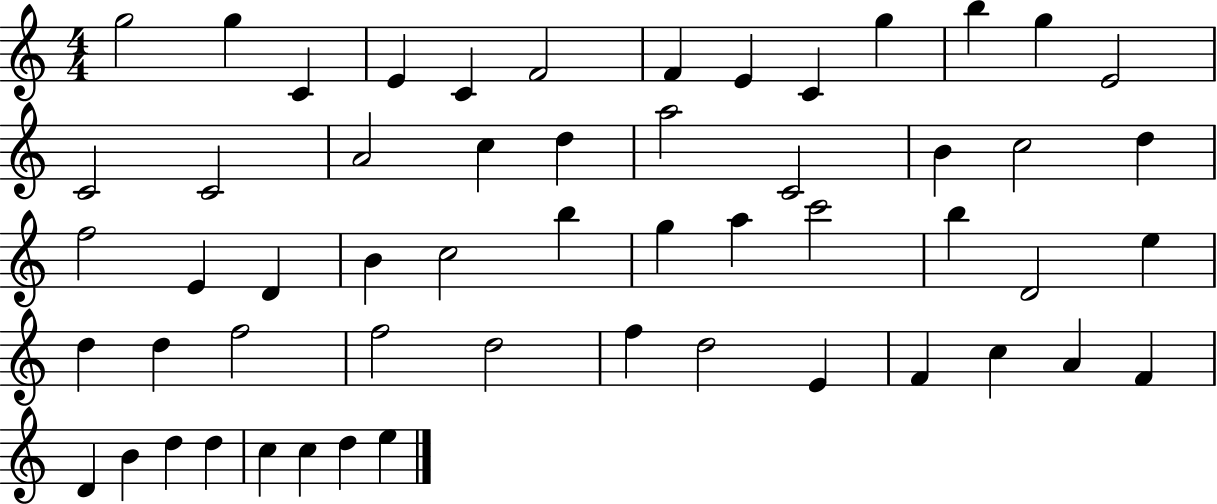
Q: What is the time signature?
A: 4/4